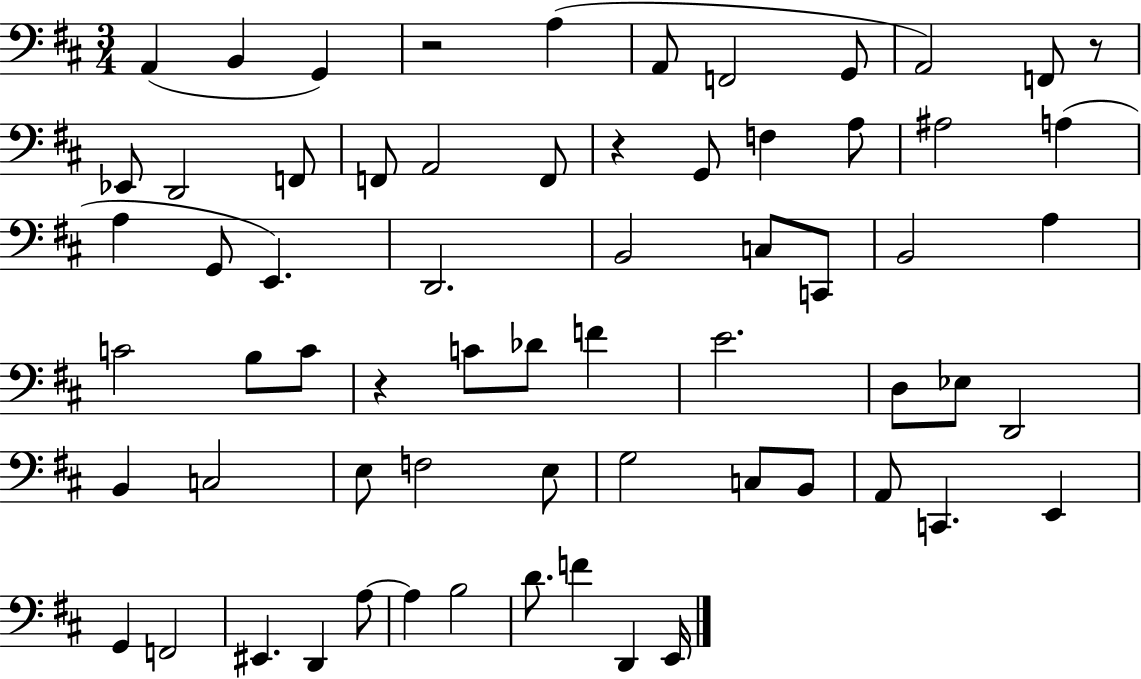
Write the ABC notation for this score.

X:1
T:
M:3/4
L:1/8
K:D clef=bass
(A,,2 B,,2 G,,2) | z4 (A,2 | A,, =F,,4 G,, | A,,4) =F,, z |
_E,, D,,4 =F,, | =F,, A,,4 =F,, | z2 G,, =F,2 A, | ^A,4 (=A,2 |
A,2 G,, E,,3) | D,,6 | B,,4 =C, =C,, | B,,4 A,2 |
=C4 B, =C | z2 =C _D =F2 | E6 | D, _E, D,,4 |
B,,2 =C,4 | E, =F,4 E, | G,4 =C, B,, | A,, =C,,3 E,,2 |
G,,2 =F,,4 | ^E,,3 D,,2 A,- | A,2 B,4 | D3/2 =F2 D,,2 E,,/2 |]